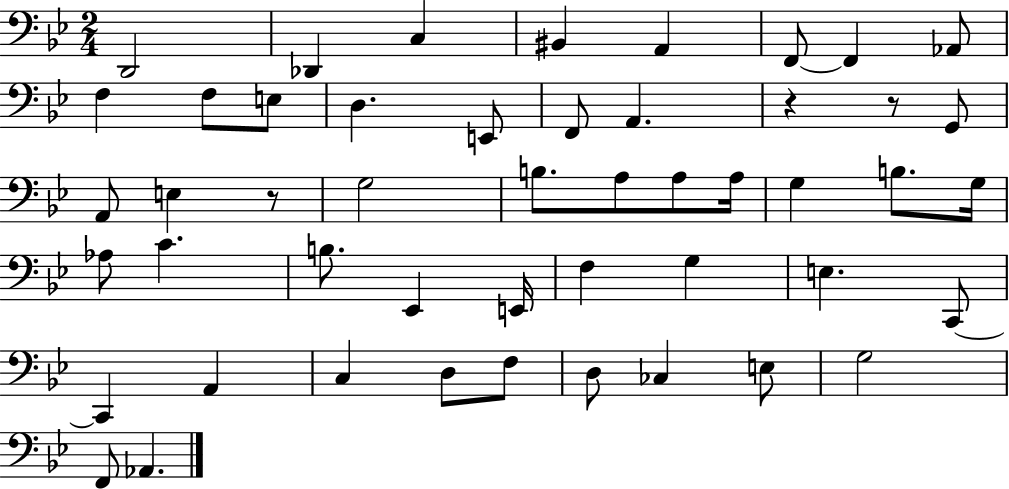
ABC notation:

X:1
T:
M:2/4
L:1/8
K:Bb clef=bass
D,,4 | _D,,2 C,2 | ^B,,2 A,,2 | F,,- F,,2 _A,, |
F,2 F, =E, | D,3 =E,, | F,, A,,3 | z2 z G,, |
A,, =E,2 z | G,4 | =B,3/2 A, A, A,/2 | G,2 =B,3/2 G,/2 |
_A, C3 | =B,3/2 E,,2 =E,,/2 | F,2 G,2 | =E,3 C,,- |
C,,2 A,,2 | C,2 D, F, | D, _C,2 =E, | G,4 |
F,, _A,,3 |]